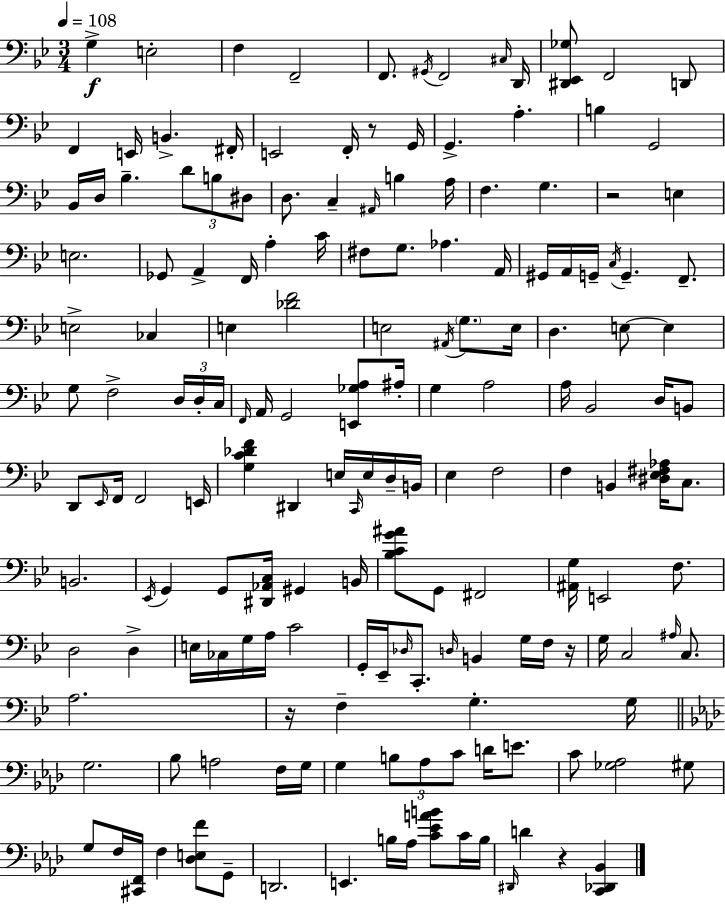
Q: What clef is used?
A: bass